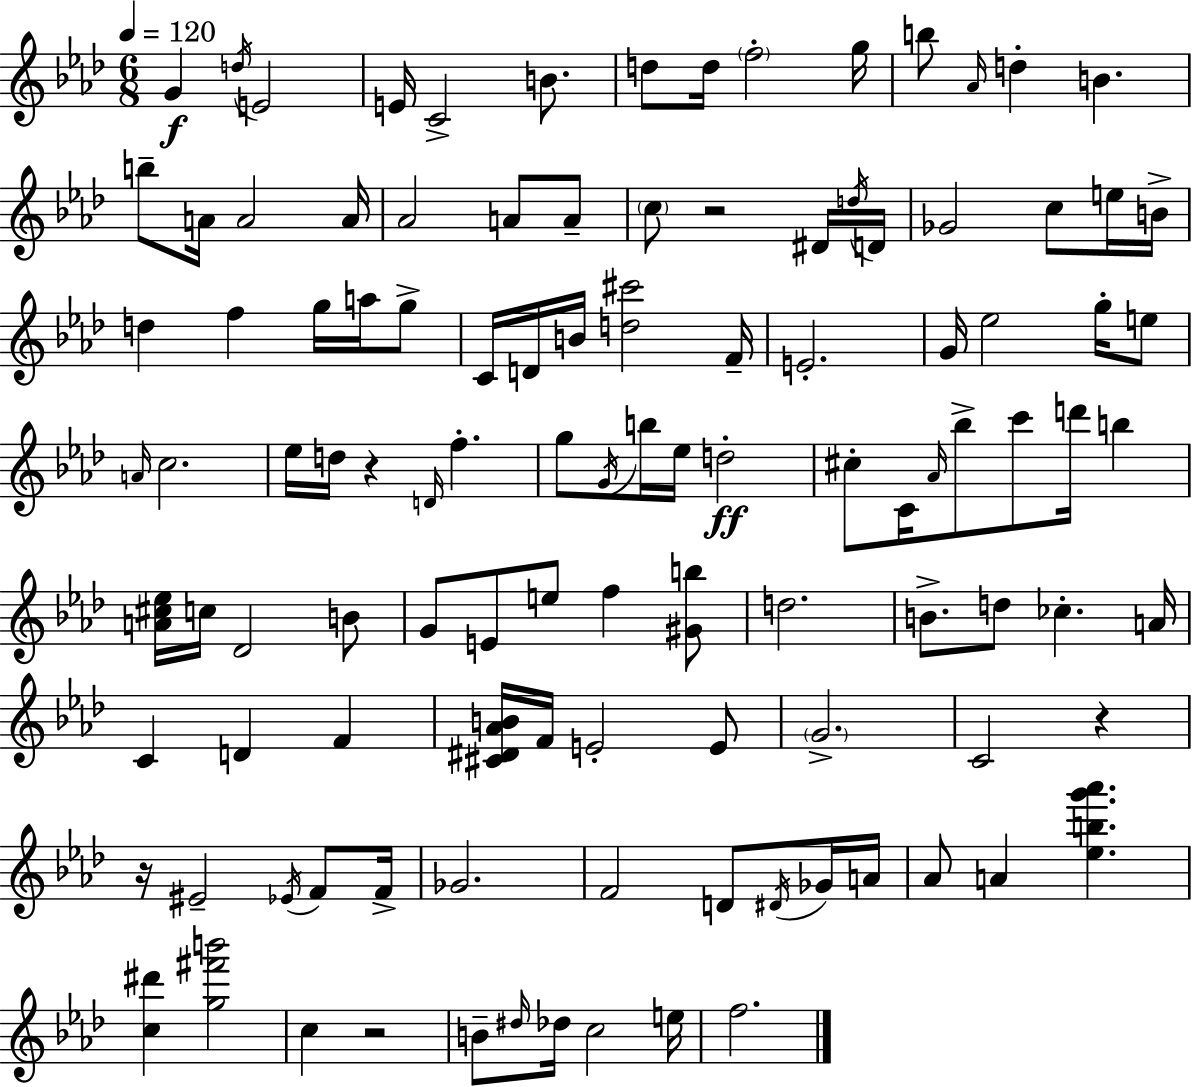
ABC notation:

X:1
T:
M:6/8
L:1/8
Q:1/4=120
K:Ab
!f!G2 {/=d/2} =E4 | =E/2 !accent!C4 =B3/2 | =d =d/2 .f4 g/2 | =b {A/2} .=d2 =B3 |
!tenuto!=b =A/2 =A4 =A/2 | A4 =A !tenuto!=A | c z4 ^D/2 {/=d/2} =D/2 | _G4 c =e/2 !accent!=B/2 |
=d2 f2 g/2 =a/2 !accent!g | C/2 =D/2 =B/2 [=d^c']4 !tenuto!F/2 | .=E6 | G/2 e4 .g/2 =e |
{=A/2} c6 | e/2 =d/2 z2 {=D/2} .f3 | g {/G/2} =b/2 e/2 !ff!.=d4 | .^c =C/2 {A/2} !accent!b =c' =d'/2 =b2 |
[=A^ce]/2 =c/2 D4 =B | G =E =e f2 [^G=b] | =d6 | !accent!=B3/2 =d ._c3 =A/2 |
C2 =D2 F2 | [^C^DA=B]/2 F/2 .=E4 =E | !accent!G6 | C4 z2 |
z/2 !tenuto!^E4 {/_E/2} F !accent!F/2 | _G6 | F4 =D {/^D/2} _G/2 =A/2 | A =A2 [e=bg'_a']3 |
[c^d']2 [g^f'=b']4 | c2 z4 | !tenuto!=B {^d/2} _d/2 c4 =e/2 | f6 |]